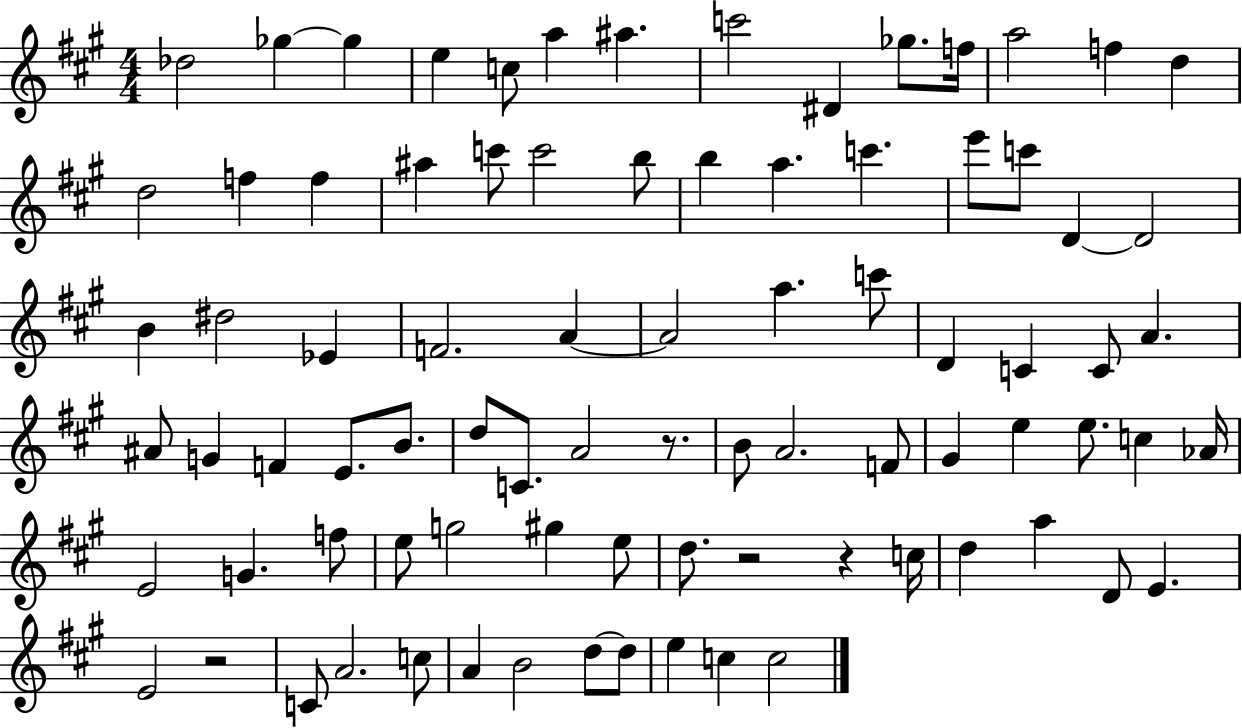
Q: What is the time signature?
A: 4/4